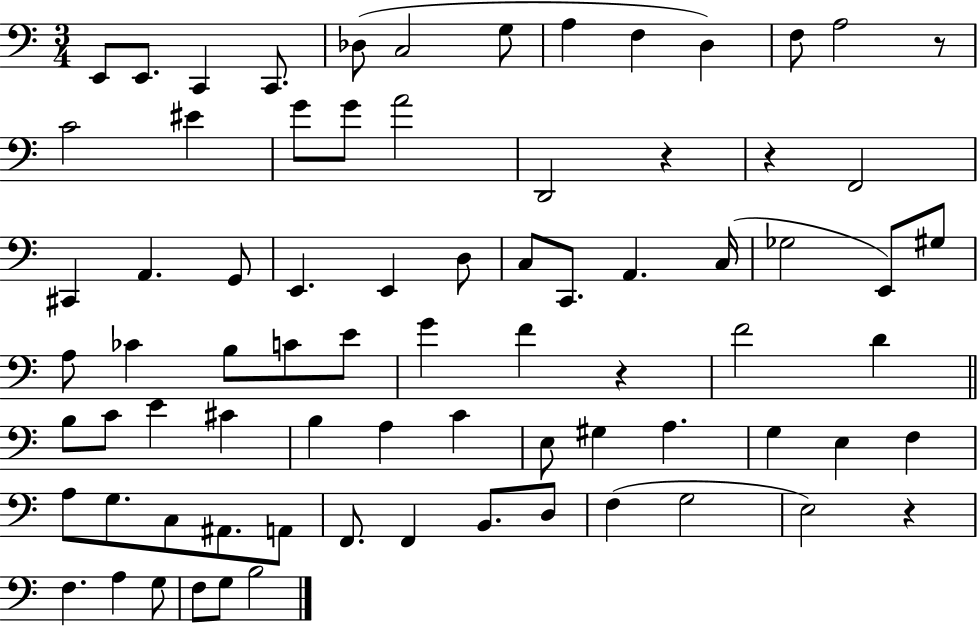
E2/e E2/e. C2/q C2/e. Db3/e C3/h G3/e A3/q F3/q D3/q F3/e A3/h R/e C4/h E#4/q G4/e G4/e A4/h D2/h R/q R/q F2/h C#2/q A2/q. G2/e E2/q. E2/q D3/e C3/e C2/e. A2/q. C3/s Gb3/h E2/e G#3/e A3/e Cb4/q B3/e C4/e E4/e G4/q F4/q R/q F4/h D4/q B3/e C4/e E4/q C#4/q B3/q A3/q C4/q E3/e G#3/q A3/q. G3/q E3/q F3/q A3/e G3/e. C3/e A#2/e. A2/e F2/e. F2/q B2/e. D3/e F3/q G3/h E3/h R/q F3/q. A3/q G3/e F3/e G3/e B3/h